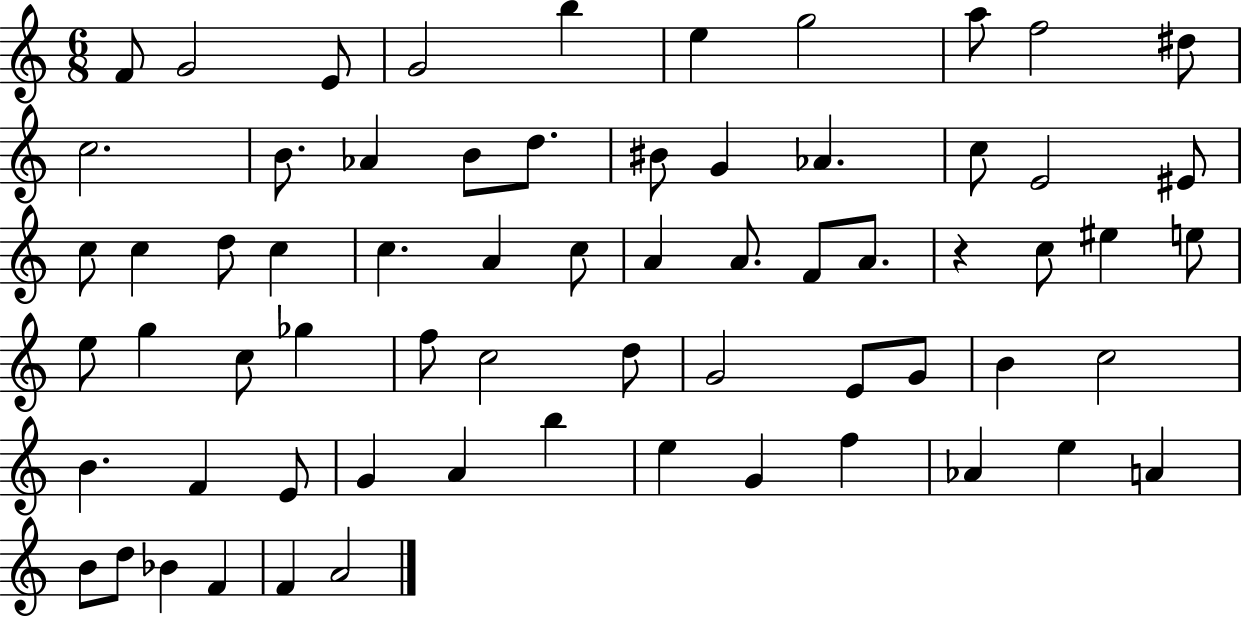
X:1
T:
M:6/8
L:1/8
K:C
F G4 E | G4 b2 | e2 g4 | a f4 ^d |
c6 | B3/2 _A2 B d3/2 | ^B G2 _A3 | c E4 ^E |
c c2 d c2 | c3 A2 c | A2 A3/2 F A3/2 | z2 c ^e2 =e |
e g2 c _g2 | f c4 d | G4 E G | B2 c4 |
B3 F2 E | G2 A2 b2 | e2 G2 f2 | _A2 e2 =A2 |
B d _B2 F2 | F2 A4 |]